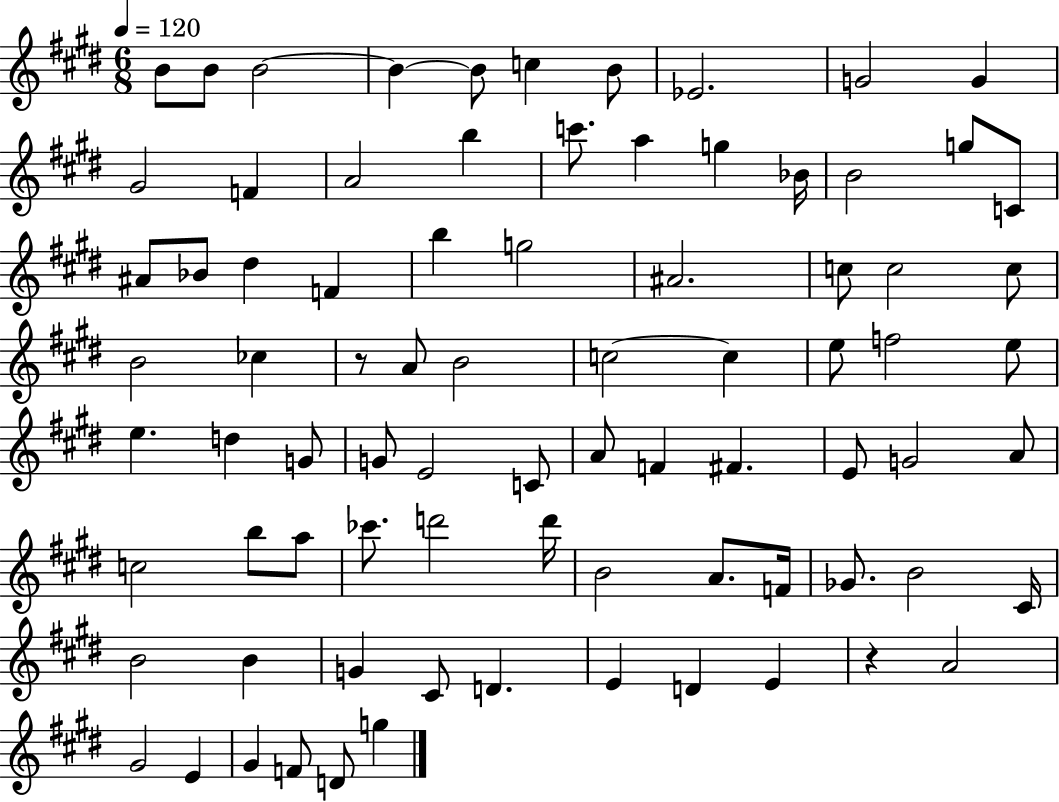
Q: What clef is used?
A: treble